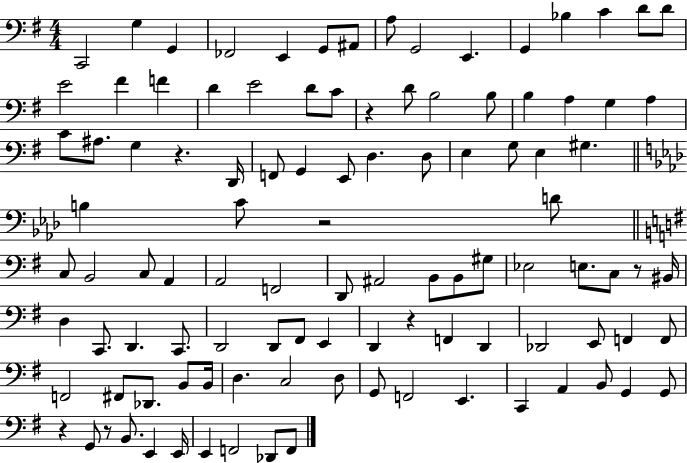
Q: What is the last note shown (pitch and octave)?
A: F2